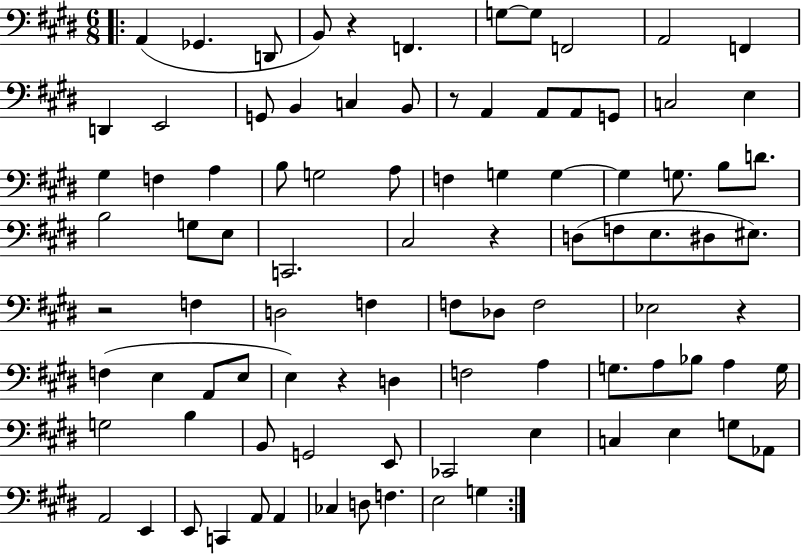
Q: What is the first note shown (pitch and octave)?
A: A2